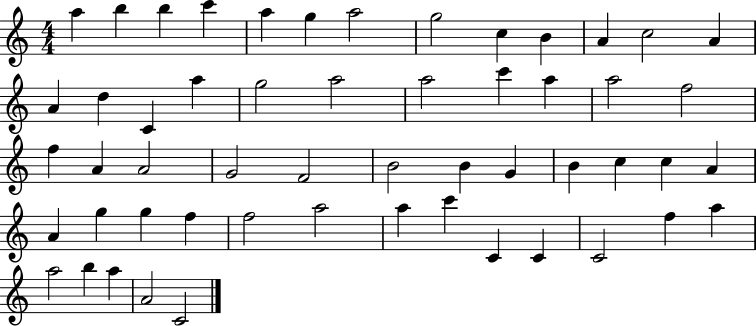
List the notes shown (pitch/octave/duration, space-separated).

A5/q B5/q B5/q C6/q A5/q G5/q A5/h G5/h C5/q B4/q A4/q C5/h A4/q A4/q D5/q C4/q A5/q G5/h A5/h A5/h C6/q A5/q A5/h F5/h F5/q A4/q A4/h G4/h F4/h B4/h B4/q G4/q B4/q C5/q C5/q A4/q A4/q G5/q G5/q F5/q F5/h A5/h A5/q C6/q C4/q C4/q C4/h F5/q A5/q A5/h B5/q A5/q A4/h C4/h